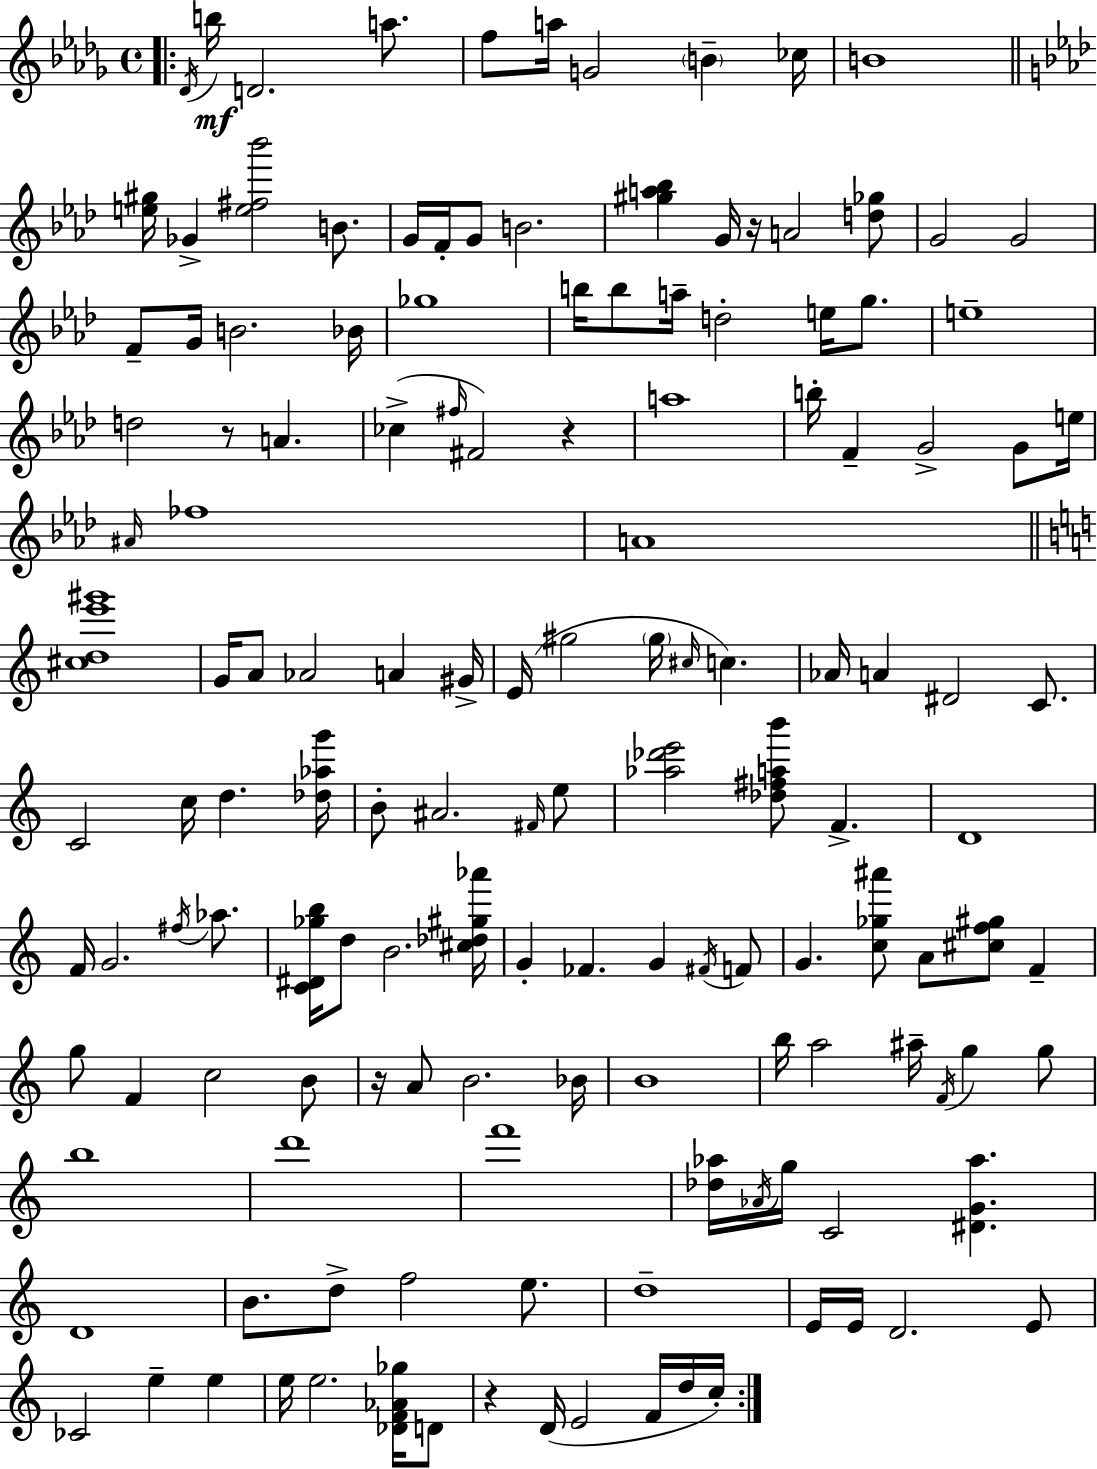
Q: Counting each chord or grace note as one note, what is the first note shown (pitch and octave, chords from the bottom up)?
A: Db4